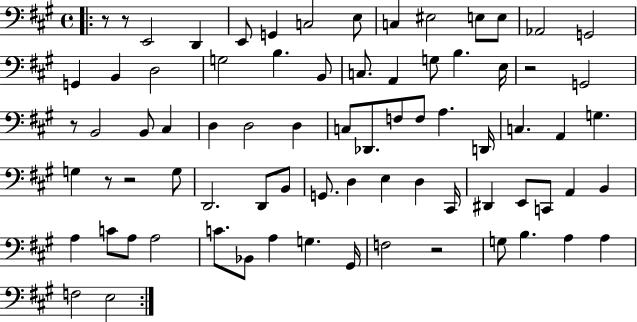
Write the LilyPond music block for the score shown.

{
  \clef bass
  \time 4/4
  \defaultTimeSignature
  \key a \major
  \repeat volta 2 { \bar ".|:" r8 r8 e,2 d,4 | e,8 g,4 c2 e8 | c4 eis2 e8 e8 | aes,2 g,2 | \break g,4 b,4 d2 | g2 b4. b,8 | c8. a,4 g8 b4. e16 | r2 g,2 | \break r8 b,2 b,8 cis4 | d4 d2 d4 | c8 des,8. f8 f8 a4. d,16 | c4. a,4 g4. | \break g4 r8 r2 g8 | d,2. d,8 b,8 | g,8. d4 e4 d4 cis,16 | dis,4 e,8 c,8 a,4 b,4 | \break a4 c'8 a8 a2 | c'8. bes,8 a4 g4. gis,16 | f2 r2 | g8 b4. a4 a4 | \break f2 e2 | }
}